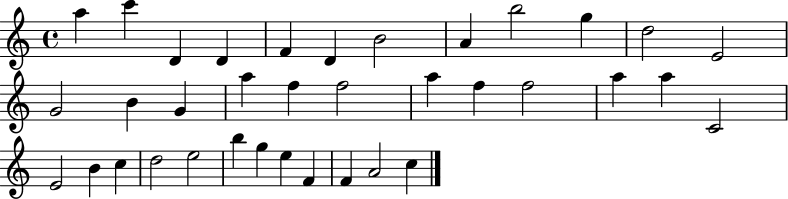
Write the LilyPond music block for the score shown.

{
  \clef treble
  \time 4/4
  \defaultTimeSignature
  \key c \major
  a''4 c'''4 d'4 d'4 | f'4 d'4 b'2 | a'4 b''2 g''4 | d''2 e'2 | \break g'2 b'4 g'4 | a''4 f''4 f''2 | a''4 f''4 f''2 | a''4 a''4 c'2 | \break e'2 b'4 c''4 | d''2 e''2 | b''4 g''4 e''4 f'4 | f'4 a'2 c''4 | \break \bar "|."
}